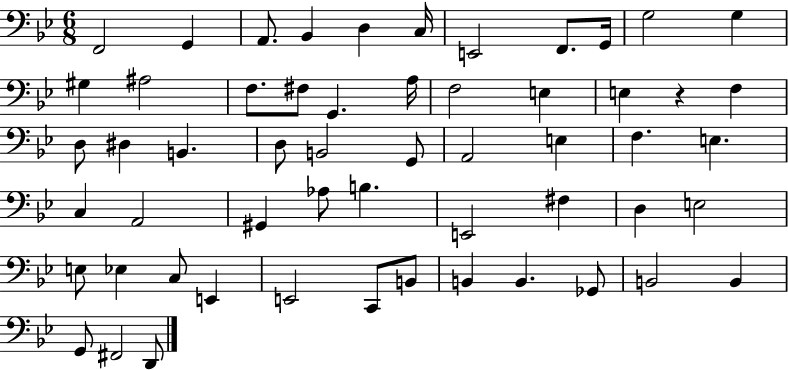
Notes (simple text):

F2/h G2/q A2/e. Bb2/q D3/q C3/s E2/h F2/e. G2/s G3/h G3/q G#3/q A#3/h F3/e. F#3/e G2/q. A3/s F3/h E3/q E3/q R/q F3/q D3/e D#3/q B2/q. D3/e B2/h G2/e A2/h E3/q F3/q. E3/q. C3/q A2/h G#2/q Ab3/e B3/q. E2/h F#3/q D3/q E3/h E3/e Eb3/q C3/e E2/q E2/h C2/e B2/e B2/q B2/q. Gb2/e B2/h B2/q G2/e F#2/h D2/e